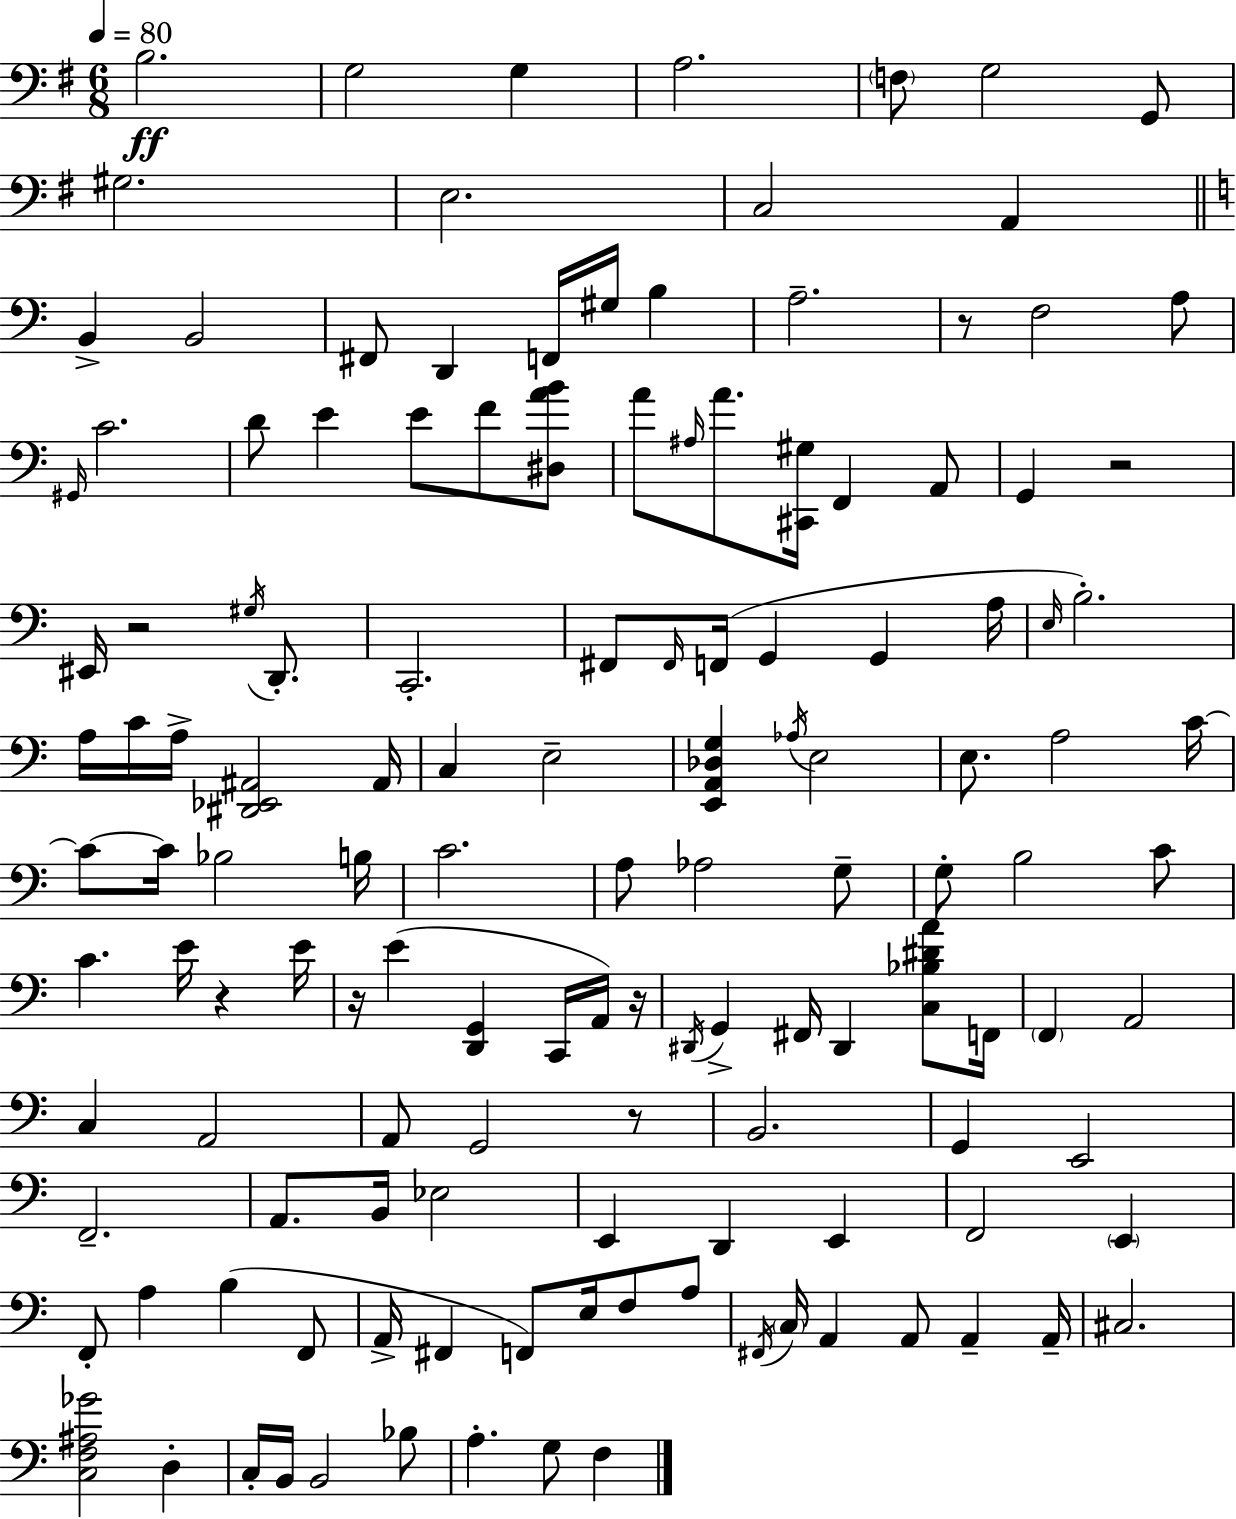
{
  \clef bass
  \numericTimeSignature
  \time 6/8
  \key e \minor
  \tempo 4 = 80
  b2.\ff | g2 g4 | a2. | \parenthesize f8 g2 g,8 | \break gis2. | e2. | c2 a,4 | \bar "||" \break \key a \minor b,4-> b,2 | fis,8 d,4 f,16 gis16 b4 | a2.-- | r8 f2 a8 | \break \grace { gis,16 } c'2. | d'8 e'4 e'8 f'8 <dis a' b'>8 | a'8 \grace { ais16 } a'8. <cis, gis>16 f,4 a,8 | g,4 r2 | \break eis,16 r2 \acciaccatura { gis16 } d,8.-. | c,2.-. | fis,8 \grace { fis,16 } f,16( g,4 g,4 a16 | \grace { e16 }) b2.-. | \break a16 c'16 a16-> <dis, ees, ais,>2 ais,16 | c4 e2-- | <e, a, des g>4 \acciaccatura { aes16 } e2 | e8. a2 c'16~ | \break c'8~ c'16 bes2 b16 | c'2. | a8 aes2 g8-- | g8-. b2 c'8 | \break c'4. e'16 r4 e'16 | r16 e'4( <d, g,>4 c,16 a,16) r16 | \acciaccatura { dis,16 } g,4-> fis,16 dis,4 <c bes dis' a'>8 f,16 | \parenthesize f,4 a,2 | \break c4 a,2 | a,8 g,2 r8 | b,2. | g,4 e,2 | \break f,2.-- | a,8. b,16 ees2 | e,4 d,4 e,4 | f,2 \parenthesize e,4 | \break f,8-. a4 b4( f,8 | a,16-> fis,4 f,8) e16 f8 a8 | \acciaccatura { fis,16 } \parenthesize c16 a,4 a,8 a,4-- a,16-- | cis2. | \break <c f ais ges'>2 d4-. | c16-. b,16 b,2 bes8 | a4.-. g8 f4 | \bar "|."
}